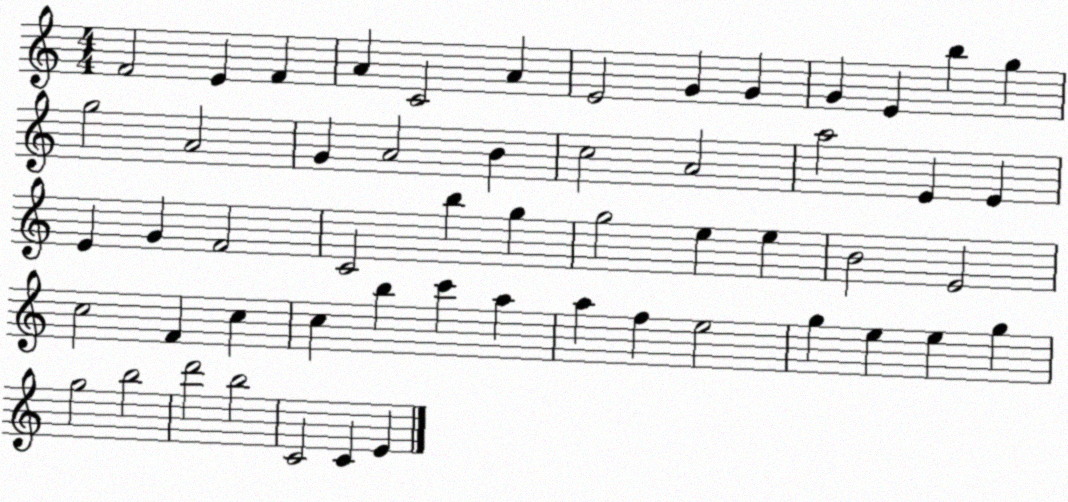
X:1
T:
M:4/4
L:1/8
K:C
F4 E2 F2 | A2 C4 A2 | E4 G2 G2 | G2 E2 b2 g2 |
g4 A4 | G2 A4 B2 | c4 A4 | a4 E2 E2 |
E2 G2 F4 | C4 b2 g2 | g4 e2 e2 | B4 E4 |
c4 F2 c2 | c2 b2 c'2 a2 | a2 f2 e4 | g2 e2 e2 g2 |
g4 b4 | d'4 b4 | C4 C2 E2 |]